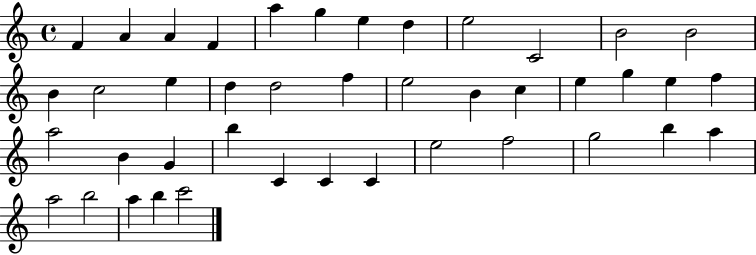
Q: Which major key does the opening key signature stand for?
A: C major